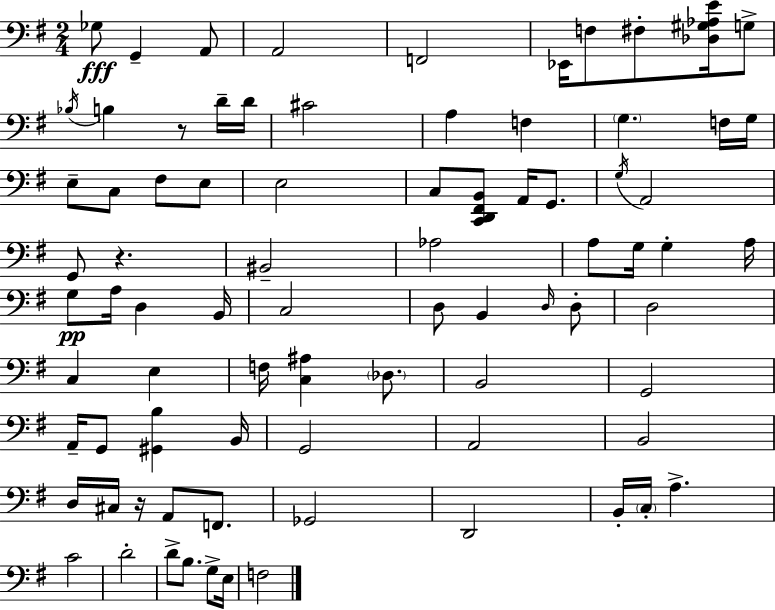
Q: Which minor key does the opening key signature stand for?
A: E minor